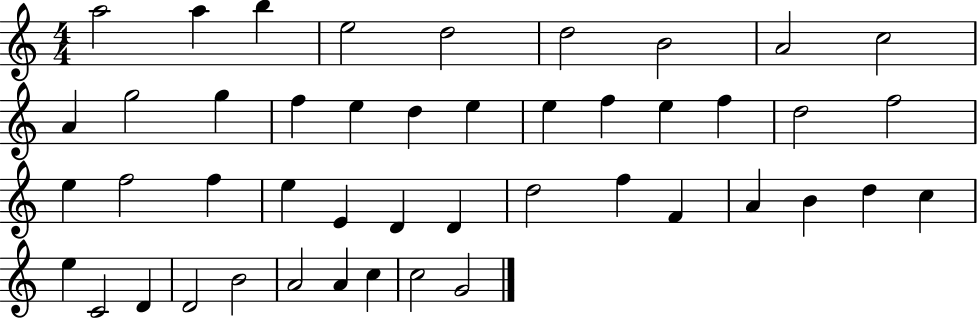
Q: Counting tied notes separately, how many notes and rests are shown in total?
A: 46